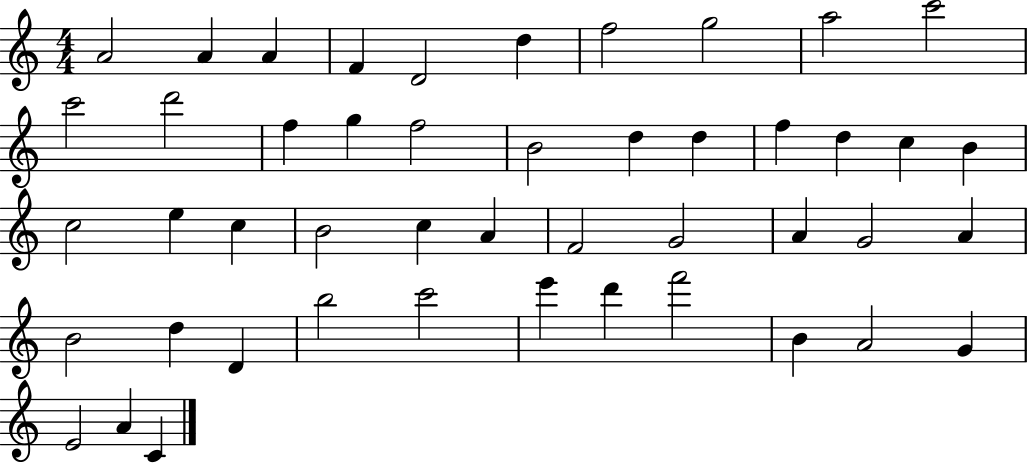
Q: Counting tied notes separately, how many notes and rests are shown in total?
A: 47